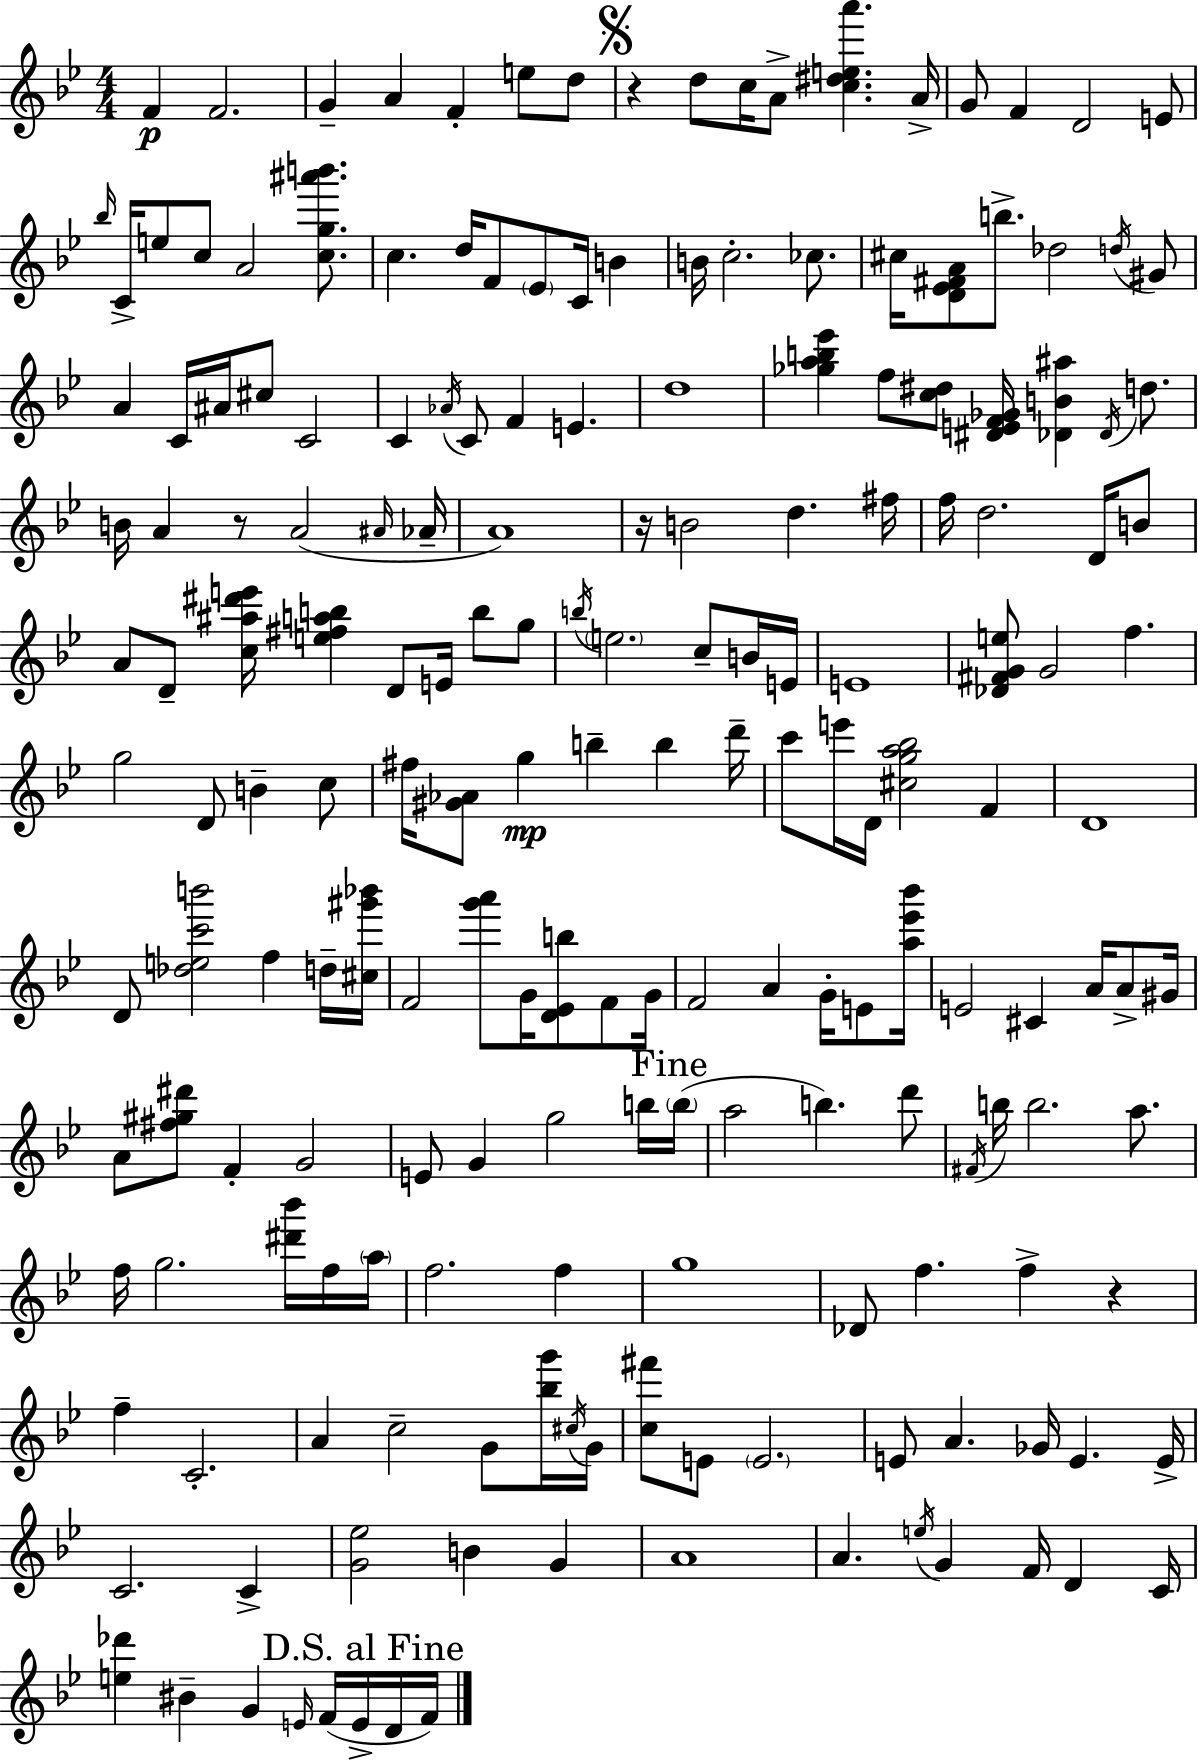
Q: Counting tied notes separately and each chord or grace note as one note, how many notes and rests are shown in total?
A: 189